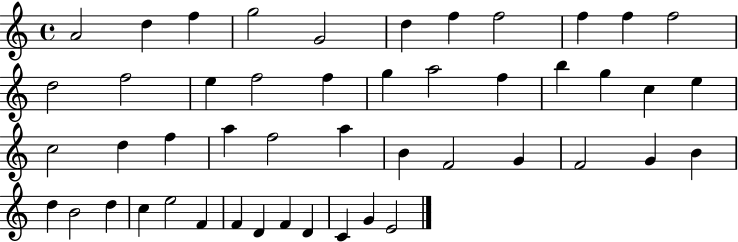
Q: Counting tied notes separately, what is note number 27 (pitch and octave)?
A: A5